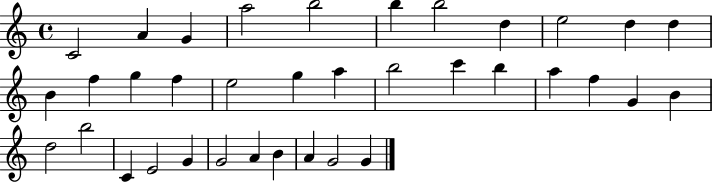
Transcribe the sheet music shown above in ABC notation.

X:1
T:
M:C
L:1/8
K:C
C4 A2 G2 | a4 b4 | b2 b4 d2 | e4 d2 d2 |
B2 f2 g2 f2 | e4 g2 a2 | b4 c'2 b2 | a2 f2 G2 B2 |
d4 b4 | C2 E4 G2 | G4 A2 B2 | A2 G4 G2 |]